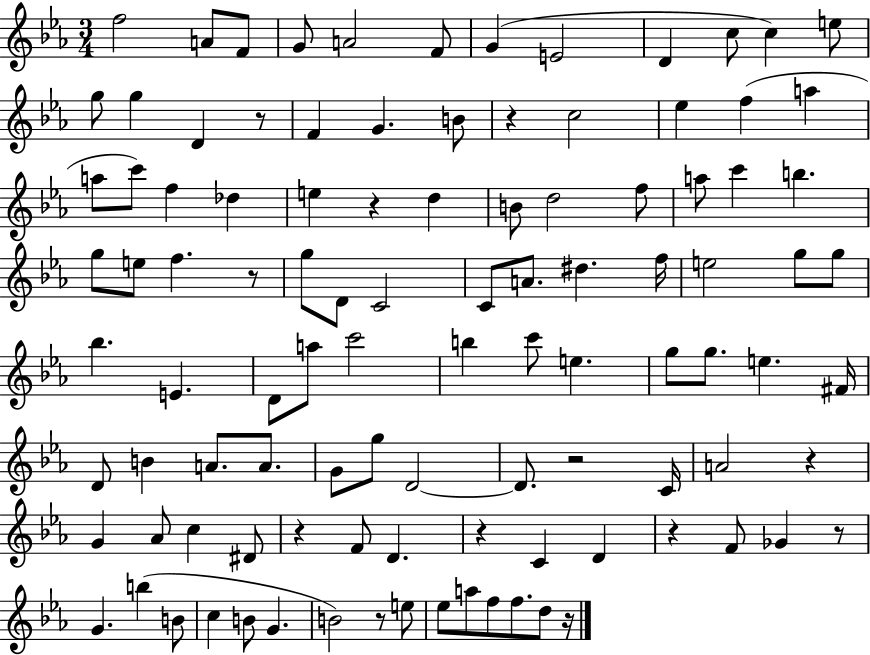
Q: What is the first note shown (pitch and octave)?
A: F5